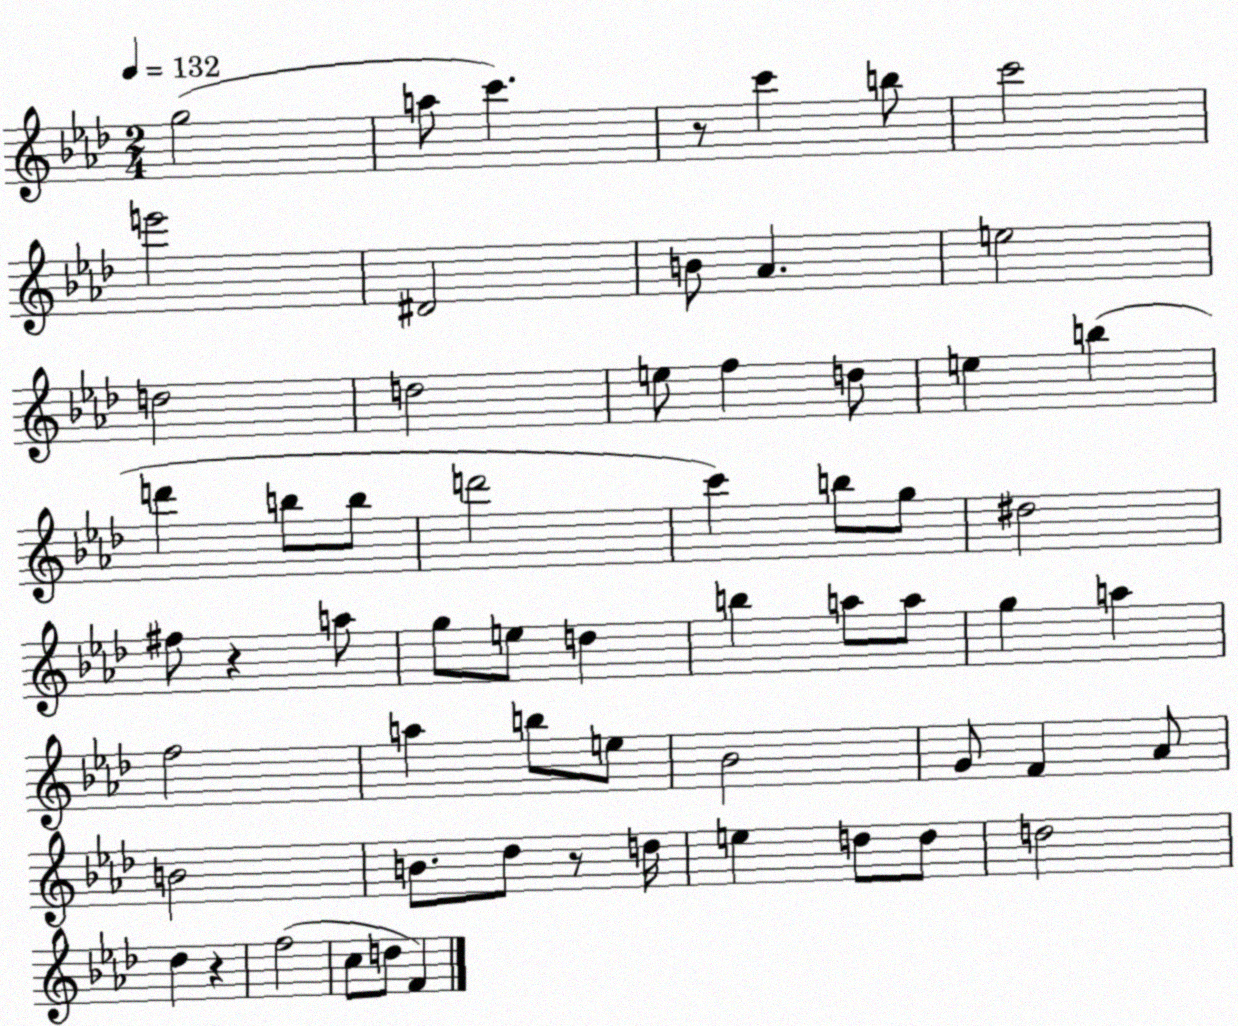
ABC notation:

X:1
T:
M:2/4
L:1/8
Q:1/4=132
K:Ab
(g4 | =a c'3) | z c'2 =b | c'4 |
=e'4 | ^D4 | =B A3 | =e4 |
=d4 | =d4 | =e f2 =d | =e2 (=b2 |
=d'2 =b =b | =d'4 | c'2) =b g | ^d4 |
^f z2 =a | g =e =d2 | =b2 =a =a | g2 =a2 |
f4 | =a2 =b =e | B4 | G F2 A |
=B4 | =B3/2 d z =d/2 | =e2 =d =d | =d4 |
d2 z2 | (f4 | c =d F2) |]